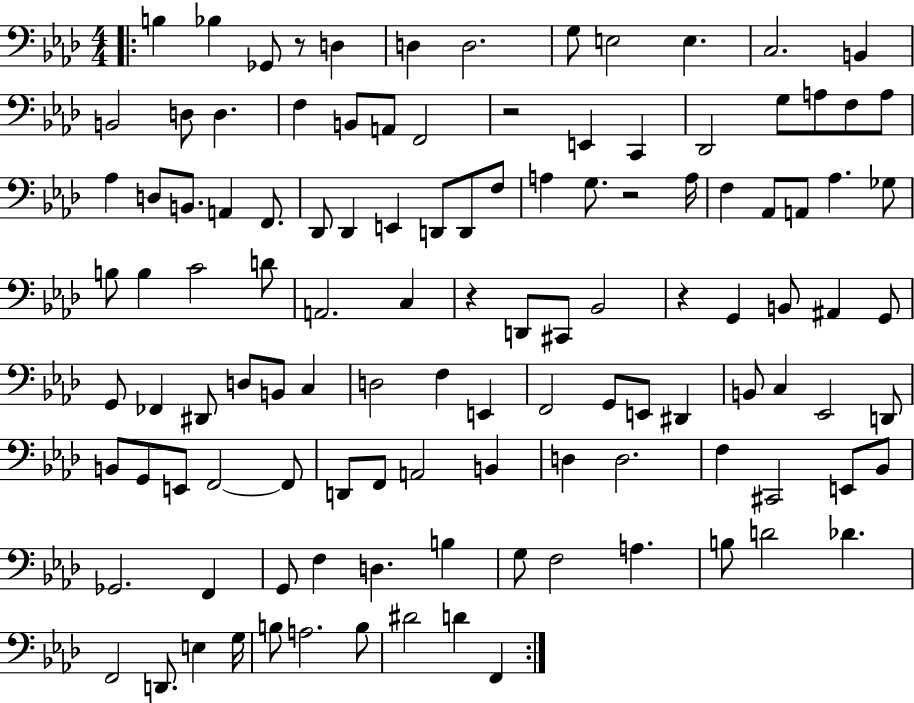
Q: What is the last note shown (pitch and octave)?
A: F2